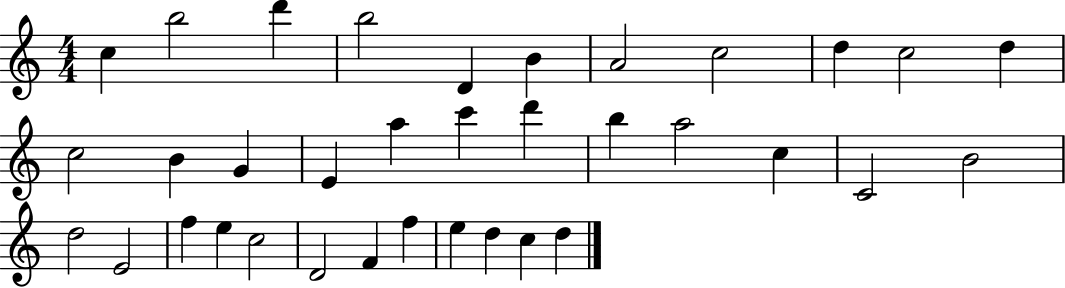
{
  \clef treble
  \numericTimeSignature
  \time 4/4
  \key c \major
  c''4 b''2 d'''4 | b''2 d'4 b'4 | a'2 c''2 | d''4 c''2 d''4 | \break c''2 b'4 g'4 | e'4 a''4 c'''4 d'''4 | b''4 a''2 c''4 | c'2 b'2 | \break d''2 e'2 | f''4 e''4 c''2 | d'2 f'4 f''4 | e''4 d''4 c''4 d''4 | \break \bar "|."
}